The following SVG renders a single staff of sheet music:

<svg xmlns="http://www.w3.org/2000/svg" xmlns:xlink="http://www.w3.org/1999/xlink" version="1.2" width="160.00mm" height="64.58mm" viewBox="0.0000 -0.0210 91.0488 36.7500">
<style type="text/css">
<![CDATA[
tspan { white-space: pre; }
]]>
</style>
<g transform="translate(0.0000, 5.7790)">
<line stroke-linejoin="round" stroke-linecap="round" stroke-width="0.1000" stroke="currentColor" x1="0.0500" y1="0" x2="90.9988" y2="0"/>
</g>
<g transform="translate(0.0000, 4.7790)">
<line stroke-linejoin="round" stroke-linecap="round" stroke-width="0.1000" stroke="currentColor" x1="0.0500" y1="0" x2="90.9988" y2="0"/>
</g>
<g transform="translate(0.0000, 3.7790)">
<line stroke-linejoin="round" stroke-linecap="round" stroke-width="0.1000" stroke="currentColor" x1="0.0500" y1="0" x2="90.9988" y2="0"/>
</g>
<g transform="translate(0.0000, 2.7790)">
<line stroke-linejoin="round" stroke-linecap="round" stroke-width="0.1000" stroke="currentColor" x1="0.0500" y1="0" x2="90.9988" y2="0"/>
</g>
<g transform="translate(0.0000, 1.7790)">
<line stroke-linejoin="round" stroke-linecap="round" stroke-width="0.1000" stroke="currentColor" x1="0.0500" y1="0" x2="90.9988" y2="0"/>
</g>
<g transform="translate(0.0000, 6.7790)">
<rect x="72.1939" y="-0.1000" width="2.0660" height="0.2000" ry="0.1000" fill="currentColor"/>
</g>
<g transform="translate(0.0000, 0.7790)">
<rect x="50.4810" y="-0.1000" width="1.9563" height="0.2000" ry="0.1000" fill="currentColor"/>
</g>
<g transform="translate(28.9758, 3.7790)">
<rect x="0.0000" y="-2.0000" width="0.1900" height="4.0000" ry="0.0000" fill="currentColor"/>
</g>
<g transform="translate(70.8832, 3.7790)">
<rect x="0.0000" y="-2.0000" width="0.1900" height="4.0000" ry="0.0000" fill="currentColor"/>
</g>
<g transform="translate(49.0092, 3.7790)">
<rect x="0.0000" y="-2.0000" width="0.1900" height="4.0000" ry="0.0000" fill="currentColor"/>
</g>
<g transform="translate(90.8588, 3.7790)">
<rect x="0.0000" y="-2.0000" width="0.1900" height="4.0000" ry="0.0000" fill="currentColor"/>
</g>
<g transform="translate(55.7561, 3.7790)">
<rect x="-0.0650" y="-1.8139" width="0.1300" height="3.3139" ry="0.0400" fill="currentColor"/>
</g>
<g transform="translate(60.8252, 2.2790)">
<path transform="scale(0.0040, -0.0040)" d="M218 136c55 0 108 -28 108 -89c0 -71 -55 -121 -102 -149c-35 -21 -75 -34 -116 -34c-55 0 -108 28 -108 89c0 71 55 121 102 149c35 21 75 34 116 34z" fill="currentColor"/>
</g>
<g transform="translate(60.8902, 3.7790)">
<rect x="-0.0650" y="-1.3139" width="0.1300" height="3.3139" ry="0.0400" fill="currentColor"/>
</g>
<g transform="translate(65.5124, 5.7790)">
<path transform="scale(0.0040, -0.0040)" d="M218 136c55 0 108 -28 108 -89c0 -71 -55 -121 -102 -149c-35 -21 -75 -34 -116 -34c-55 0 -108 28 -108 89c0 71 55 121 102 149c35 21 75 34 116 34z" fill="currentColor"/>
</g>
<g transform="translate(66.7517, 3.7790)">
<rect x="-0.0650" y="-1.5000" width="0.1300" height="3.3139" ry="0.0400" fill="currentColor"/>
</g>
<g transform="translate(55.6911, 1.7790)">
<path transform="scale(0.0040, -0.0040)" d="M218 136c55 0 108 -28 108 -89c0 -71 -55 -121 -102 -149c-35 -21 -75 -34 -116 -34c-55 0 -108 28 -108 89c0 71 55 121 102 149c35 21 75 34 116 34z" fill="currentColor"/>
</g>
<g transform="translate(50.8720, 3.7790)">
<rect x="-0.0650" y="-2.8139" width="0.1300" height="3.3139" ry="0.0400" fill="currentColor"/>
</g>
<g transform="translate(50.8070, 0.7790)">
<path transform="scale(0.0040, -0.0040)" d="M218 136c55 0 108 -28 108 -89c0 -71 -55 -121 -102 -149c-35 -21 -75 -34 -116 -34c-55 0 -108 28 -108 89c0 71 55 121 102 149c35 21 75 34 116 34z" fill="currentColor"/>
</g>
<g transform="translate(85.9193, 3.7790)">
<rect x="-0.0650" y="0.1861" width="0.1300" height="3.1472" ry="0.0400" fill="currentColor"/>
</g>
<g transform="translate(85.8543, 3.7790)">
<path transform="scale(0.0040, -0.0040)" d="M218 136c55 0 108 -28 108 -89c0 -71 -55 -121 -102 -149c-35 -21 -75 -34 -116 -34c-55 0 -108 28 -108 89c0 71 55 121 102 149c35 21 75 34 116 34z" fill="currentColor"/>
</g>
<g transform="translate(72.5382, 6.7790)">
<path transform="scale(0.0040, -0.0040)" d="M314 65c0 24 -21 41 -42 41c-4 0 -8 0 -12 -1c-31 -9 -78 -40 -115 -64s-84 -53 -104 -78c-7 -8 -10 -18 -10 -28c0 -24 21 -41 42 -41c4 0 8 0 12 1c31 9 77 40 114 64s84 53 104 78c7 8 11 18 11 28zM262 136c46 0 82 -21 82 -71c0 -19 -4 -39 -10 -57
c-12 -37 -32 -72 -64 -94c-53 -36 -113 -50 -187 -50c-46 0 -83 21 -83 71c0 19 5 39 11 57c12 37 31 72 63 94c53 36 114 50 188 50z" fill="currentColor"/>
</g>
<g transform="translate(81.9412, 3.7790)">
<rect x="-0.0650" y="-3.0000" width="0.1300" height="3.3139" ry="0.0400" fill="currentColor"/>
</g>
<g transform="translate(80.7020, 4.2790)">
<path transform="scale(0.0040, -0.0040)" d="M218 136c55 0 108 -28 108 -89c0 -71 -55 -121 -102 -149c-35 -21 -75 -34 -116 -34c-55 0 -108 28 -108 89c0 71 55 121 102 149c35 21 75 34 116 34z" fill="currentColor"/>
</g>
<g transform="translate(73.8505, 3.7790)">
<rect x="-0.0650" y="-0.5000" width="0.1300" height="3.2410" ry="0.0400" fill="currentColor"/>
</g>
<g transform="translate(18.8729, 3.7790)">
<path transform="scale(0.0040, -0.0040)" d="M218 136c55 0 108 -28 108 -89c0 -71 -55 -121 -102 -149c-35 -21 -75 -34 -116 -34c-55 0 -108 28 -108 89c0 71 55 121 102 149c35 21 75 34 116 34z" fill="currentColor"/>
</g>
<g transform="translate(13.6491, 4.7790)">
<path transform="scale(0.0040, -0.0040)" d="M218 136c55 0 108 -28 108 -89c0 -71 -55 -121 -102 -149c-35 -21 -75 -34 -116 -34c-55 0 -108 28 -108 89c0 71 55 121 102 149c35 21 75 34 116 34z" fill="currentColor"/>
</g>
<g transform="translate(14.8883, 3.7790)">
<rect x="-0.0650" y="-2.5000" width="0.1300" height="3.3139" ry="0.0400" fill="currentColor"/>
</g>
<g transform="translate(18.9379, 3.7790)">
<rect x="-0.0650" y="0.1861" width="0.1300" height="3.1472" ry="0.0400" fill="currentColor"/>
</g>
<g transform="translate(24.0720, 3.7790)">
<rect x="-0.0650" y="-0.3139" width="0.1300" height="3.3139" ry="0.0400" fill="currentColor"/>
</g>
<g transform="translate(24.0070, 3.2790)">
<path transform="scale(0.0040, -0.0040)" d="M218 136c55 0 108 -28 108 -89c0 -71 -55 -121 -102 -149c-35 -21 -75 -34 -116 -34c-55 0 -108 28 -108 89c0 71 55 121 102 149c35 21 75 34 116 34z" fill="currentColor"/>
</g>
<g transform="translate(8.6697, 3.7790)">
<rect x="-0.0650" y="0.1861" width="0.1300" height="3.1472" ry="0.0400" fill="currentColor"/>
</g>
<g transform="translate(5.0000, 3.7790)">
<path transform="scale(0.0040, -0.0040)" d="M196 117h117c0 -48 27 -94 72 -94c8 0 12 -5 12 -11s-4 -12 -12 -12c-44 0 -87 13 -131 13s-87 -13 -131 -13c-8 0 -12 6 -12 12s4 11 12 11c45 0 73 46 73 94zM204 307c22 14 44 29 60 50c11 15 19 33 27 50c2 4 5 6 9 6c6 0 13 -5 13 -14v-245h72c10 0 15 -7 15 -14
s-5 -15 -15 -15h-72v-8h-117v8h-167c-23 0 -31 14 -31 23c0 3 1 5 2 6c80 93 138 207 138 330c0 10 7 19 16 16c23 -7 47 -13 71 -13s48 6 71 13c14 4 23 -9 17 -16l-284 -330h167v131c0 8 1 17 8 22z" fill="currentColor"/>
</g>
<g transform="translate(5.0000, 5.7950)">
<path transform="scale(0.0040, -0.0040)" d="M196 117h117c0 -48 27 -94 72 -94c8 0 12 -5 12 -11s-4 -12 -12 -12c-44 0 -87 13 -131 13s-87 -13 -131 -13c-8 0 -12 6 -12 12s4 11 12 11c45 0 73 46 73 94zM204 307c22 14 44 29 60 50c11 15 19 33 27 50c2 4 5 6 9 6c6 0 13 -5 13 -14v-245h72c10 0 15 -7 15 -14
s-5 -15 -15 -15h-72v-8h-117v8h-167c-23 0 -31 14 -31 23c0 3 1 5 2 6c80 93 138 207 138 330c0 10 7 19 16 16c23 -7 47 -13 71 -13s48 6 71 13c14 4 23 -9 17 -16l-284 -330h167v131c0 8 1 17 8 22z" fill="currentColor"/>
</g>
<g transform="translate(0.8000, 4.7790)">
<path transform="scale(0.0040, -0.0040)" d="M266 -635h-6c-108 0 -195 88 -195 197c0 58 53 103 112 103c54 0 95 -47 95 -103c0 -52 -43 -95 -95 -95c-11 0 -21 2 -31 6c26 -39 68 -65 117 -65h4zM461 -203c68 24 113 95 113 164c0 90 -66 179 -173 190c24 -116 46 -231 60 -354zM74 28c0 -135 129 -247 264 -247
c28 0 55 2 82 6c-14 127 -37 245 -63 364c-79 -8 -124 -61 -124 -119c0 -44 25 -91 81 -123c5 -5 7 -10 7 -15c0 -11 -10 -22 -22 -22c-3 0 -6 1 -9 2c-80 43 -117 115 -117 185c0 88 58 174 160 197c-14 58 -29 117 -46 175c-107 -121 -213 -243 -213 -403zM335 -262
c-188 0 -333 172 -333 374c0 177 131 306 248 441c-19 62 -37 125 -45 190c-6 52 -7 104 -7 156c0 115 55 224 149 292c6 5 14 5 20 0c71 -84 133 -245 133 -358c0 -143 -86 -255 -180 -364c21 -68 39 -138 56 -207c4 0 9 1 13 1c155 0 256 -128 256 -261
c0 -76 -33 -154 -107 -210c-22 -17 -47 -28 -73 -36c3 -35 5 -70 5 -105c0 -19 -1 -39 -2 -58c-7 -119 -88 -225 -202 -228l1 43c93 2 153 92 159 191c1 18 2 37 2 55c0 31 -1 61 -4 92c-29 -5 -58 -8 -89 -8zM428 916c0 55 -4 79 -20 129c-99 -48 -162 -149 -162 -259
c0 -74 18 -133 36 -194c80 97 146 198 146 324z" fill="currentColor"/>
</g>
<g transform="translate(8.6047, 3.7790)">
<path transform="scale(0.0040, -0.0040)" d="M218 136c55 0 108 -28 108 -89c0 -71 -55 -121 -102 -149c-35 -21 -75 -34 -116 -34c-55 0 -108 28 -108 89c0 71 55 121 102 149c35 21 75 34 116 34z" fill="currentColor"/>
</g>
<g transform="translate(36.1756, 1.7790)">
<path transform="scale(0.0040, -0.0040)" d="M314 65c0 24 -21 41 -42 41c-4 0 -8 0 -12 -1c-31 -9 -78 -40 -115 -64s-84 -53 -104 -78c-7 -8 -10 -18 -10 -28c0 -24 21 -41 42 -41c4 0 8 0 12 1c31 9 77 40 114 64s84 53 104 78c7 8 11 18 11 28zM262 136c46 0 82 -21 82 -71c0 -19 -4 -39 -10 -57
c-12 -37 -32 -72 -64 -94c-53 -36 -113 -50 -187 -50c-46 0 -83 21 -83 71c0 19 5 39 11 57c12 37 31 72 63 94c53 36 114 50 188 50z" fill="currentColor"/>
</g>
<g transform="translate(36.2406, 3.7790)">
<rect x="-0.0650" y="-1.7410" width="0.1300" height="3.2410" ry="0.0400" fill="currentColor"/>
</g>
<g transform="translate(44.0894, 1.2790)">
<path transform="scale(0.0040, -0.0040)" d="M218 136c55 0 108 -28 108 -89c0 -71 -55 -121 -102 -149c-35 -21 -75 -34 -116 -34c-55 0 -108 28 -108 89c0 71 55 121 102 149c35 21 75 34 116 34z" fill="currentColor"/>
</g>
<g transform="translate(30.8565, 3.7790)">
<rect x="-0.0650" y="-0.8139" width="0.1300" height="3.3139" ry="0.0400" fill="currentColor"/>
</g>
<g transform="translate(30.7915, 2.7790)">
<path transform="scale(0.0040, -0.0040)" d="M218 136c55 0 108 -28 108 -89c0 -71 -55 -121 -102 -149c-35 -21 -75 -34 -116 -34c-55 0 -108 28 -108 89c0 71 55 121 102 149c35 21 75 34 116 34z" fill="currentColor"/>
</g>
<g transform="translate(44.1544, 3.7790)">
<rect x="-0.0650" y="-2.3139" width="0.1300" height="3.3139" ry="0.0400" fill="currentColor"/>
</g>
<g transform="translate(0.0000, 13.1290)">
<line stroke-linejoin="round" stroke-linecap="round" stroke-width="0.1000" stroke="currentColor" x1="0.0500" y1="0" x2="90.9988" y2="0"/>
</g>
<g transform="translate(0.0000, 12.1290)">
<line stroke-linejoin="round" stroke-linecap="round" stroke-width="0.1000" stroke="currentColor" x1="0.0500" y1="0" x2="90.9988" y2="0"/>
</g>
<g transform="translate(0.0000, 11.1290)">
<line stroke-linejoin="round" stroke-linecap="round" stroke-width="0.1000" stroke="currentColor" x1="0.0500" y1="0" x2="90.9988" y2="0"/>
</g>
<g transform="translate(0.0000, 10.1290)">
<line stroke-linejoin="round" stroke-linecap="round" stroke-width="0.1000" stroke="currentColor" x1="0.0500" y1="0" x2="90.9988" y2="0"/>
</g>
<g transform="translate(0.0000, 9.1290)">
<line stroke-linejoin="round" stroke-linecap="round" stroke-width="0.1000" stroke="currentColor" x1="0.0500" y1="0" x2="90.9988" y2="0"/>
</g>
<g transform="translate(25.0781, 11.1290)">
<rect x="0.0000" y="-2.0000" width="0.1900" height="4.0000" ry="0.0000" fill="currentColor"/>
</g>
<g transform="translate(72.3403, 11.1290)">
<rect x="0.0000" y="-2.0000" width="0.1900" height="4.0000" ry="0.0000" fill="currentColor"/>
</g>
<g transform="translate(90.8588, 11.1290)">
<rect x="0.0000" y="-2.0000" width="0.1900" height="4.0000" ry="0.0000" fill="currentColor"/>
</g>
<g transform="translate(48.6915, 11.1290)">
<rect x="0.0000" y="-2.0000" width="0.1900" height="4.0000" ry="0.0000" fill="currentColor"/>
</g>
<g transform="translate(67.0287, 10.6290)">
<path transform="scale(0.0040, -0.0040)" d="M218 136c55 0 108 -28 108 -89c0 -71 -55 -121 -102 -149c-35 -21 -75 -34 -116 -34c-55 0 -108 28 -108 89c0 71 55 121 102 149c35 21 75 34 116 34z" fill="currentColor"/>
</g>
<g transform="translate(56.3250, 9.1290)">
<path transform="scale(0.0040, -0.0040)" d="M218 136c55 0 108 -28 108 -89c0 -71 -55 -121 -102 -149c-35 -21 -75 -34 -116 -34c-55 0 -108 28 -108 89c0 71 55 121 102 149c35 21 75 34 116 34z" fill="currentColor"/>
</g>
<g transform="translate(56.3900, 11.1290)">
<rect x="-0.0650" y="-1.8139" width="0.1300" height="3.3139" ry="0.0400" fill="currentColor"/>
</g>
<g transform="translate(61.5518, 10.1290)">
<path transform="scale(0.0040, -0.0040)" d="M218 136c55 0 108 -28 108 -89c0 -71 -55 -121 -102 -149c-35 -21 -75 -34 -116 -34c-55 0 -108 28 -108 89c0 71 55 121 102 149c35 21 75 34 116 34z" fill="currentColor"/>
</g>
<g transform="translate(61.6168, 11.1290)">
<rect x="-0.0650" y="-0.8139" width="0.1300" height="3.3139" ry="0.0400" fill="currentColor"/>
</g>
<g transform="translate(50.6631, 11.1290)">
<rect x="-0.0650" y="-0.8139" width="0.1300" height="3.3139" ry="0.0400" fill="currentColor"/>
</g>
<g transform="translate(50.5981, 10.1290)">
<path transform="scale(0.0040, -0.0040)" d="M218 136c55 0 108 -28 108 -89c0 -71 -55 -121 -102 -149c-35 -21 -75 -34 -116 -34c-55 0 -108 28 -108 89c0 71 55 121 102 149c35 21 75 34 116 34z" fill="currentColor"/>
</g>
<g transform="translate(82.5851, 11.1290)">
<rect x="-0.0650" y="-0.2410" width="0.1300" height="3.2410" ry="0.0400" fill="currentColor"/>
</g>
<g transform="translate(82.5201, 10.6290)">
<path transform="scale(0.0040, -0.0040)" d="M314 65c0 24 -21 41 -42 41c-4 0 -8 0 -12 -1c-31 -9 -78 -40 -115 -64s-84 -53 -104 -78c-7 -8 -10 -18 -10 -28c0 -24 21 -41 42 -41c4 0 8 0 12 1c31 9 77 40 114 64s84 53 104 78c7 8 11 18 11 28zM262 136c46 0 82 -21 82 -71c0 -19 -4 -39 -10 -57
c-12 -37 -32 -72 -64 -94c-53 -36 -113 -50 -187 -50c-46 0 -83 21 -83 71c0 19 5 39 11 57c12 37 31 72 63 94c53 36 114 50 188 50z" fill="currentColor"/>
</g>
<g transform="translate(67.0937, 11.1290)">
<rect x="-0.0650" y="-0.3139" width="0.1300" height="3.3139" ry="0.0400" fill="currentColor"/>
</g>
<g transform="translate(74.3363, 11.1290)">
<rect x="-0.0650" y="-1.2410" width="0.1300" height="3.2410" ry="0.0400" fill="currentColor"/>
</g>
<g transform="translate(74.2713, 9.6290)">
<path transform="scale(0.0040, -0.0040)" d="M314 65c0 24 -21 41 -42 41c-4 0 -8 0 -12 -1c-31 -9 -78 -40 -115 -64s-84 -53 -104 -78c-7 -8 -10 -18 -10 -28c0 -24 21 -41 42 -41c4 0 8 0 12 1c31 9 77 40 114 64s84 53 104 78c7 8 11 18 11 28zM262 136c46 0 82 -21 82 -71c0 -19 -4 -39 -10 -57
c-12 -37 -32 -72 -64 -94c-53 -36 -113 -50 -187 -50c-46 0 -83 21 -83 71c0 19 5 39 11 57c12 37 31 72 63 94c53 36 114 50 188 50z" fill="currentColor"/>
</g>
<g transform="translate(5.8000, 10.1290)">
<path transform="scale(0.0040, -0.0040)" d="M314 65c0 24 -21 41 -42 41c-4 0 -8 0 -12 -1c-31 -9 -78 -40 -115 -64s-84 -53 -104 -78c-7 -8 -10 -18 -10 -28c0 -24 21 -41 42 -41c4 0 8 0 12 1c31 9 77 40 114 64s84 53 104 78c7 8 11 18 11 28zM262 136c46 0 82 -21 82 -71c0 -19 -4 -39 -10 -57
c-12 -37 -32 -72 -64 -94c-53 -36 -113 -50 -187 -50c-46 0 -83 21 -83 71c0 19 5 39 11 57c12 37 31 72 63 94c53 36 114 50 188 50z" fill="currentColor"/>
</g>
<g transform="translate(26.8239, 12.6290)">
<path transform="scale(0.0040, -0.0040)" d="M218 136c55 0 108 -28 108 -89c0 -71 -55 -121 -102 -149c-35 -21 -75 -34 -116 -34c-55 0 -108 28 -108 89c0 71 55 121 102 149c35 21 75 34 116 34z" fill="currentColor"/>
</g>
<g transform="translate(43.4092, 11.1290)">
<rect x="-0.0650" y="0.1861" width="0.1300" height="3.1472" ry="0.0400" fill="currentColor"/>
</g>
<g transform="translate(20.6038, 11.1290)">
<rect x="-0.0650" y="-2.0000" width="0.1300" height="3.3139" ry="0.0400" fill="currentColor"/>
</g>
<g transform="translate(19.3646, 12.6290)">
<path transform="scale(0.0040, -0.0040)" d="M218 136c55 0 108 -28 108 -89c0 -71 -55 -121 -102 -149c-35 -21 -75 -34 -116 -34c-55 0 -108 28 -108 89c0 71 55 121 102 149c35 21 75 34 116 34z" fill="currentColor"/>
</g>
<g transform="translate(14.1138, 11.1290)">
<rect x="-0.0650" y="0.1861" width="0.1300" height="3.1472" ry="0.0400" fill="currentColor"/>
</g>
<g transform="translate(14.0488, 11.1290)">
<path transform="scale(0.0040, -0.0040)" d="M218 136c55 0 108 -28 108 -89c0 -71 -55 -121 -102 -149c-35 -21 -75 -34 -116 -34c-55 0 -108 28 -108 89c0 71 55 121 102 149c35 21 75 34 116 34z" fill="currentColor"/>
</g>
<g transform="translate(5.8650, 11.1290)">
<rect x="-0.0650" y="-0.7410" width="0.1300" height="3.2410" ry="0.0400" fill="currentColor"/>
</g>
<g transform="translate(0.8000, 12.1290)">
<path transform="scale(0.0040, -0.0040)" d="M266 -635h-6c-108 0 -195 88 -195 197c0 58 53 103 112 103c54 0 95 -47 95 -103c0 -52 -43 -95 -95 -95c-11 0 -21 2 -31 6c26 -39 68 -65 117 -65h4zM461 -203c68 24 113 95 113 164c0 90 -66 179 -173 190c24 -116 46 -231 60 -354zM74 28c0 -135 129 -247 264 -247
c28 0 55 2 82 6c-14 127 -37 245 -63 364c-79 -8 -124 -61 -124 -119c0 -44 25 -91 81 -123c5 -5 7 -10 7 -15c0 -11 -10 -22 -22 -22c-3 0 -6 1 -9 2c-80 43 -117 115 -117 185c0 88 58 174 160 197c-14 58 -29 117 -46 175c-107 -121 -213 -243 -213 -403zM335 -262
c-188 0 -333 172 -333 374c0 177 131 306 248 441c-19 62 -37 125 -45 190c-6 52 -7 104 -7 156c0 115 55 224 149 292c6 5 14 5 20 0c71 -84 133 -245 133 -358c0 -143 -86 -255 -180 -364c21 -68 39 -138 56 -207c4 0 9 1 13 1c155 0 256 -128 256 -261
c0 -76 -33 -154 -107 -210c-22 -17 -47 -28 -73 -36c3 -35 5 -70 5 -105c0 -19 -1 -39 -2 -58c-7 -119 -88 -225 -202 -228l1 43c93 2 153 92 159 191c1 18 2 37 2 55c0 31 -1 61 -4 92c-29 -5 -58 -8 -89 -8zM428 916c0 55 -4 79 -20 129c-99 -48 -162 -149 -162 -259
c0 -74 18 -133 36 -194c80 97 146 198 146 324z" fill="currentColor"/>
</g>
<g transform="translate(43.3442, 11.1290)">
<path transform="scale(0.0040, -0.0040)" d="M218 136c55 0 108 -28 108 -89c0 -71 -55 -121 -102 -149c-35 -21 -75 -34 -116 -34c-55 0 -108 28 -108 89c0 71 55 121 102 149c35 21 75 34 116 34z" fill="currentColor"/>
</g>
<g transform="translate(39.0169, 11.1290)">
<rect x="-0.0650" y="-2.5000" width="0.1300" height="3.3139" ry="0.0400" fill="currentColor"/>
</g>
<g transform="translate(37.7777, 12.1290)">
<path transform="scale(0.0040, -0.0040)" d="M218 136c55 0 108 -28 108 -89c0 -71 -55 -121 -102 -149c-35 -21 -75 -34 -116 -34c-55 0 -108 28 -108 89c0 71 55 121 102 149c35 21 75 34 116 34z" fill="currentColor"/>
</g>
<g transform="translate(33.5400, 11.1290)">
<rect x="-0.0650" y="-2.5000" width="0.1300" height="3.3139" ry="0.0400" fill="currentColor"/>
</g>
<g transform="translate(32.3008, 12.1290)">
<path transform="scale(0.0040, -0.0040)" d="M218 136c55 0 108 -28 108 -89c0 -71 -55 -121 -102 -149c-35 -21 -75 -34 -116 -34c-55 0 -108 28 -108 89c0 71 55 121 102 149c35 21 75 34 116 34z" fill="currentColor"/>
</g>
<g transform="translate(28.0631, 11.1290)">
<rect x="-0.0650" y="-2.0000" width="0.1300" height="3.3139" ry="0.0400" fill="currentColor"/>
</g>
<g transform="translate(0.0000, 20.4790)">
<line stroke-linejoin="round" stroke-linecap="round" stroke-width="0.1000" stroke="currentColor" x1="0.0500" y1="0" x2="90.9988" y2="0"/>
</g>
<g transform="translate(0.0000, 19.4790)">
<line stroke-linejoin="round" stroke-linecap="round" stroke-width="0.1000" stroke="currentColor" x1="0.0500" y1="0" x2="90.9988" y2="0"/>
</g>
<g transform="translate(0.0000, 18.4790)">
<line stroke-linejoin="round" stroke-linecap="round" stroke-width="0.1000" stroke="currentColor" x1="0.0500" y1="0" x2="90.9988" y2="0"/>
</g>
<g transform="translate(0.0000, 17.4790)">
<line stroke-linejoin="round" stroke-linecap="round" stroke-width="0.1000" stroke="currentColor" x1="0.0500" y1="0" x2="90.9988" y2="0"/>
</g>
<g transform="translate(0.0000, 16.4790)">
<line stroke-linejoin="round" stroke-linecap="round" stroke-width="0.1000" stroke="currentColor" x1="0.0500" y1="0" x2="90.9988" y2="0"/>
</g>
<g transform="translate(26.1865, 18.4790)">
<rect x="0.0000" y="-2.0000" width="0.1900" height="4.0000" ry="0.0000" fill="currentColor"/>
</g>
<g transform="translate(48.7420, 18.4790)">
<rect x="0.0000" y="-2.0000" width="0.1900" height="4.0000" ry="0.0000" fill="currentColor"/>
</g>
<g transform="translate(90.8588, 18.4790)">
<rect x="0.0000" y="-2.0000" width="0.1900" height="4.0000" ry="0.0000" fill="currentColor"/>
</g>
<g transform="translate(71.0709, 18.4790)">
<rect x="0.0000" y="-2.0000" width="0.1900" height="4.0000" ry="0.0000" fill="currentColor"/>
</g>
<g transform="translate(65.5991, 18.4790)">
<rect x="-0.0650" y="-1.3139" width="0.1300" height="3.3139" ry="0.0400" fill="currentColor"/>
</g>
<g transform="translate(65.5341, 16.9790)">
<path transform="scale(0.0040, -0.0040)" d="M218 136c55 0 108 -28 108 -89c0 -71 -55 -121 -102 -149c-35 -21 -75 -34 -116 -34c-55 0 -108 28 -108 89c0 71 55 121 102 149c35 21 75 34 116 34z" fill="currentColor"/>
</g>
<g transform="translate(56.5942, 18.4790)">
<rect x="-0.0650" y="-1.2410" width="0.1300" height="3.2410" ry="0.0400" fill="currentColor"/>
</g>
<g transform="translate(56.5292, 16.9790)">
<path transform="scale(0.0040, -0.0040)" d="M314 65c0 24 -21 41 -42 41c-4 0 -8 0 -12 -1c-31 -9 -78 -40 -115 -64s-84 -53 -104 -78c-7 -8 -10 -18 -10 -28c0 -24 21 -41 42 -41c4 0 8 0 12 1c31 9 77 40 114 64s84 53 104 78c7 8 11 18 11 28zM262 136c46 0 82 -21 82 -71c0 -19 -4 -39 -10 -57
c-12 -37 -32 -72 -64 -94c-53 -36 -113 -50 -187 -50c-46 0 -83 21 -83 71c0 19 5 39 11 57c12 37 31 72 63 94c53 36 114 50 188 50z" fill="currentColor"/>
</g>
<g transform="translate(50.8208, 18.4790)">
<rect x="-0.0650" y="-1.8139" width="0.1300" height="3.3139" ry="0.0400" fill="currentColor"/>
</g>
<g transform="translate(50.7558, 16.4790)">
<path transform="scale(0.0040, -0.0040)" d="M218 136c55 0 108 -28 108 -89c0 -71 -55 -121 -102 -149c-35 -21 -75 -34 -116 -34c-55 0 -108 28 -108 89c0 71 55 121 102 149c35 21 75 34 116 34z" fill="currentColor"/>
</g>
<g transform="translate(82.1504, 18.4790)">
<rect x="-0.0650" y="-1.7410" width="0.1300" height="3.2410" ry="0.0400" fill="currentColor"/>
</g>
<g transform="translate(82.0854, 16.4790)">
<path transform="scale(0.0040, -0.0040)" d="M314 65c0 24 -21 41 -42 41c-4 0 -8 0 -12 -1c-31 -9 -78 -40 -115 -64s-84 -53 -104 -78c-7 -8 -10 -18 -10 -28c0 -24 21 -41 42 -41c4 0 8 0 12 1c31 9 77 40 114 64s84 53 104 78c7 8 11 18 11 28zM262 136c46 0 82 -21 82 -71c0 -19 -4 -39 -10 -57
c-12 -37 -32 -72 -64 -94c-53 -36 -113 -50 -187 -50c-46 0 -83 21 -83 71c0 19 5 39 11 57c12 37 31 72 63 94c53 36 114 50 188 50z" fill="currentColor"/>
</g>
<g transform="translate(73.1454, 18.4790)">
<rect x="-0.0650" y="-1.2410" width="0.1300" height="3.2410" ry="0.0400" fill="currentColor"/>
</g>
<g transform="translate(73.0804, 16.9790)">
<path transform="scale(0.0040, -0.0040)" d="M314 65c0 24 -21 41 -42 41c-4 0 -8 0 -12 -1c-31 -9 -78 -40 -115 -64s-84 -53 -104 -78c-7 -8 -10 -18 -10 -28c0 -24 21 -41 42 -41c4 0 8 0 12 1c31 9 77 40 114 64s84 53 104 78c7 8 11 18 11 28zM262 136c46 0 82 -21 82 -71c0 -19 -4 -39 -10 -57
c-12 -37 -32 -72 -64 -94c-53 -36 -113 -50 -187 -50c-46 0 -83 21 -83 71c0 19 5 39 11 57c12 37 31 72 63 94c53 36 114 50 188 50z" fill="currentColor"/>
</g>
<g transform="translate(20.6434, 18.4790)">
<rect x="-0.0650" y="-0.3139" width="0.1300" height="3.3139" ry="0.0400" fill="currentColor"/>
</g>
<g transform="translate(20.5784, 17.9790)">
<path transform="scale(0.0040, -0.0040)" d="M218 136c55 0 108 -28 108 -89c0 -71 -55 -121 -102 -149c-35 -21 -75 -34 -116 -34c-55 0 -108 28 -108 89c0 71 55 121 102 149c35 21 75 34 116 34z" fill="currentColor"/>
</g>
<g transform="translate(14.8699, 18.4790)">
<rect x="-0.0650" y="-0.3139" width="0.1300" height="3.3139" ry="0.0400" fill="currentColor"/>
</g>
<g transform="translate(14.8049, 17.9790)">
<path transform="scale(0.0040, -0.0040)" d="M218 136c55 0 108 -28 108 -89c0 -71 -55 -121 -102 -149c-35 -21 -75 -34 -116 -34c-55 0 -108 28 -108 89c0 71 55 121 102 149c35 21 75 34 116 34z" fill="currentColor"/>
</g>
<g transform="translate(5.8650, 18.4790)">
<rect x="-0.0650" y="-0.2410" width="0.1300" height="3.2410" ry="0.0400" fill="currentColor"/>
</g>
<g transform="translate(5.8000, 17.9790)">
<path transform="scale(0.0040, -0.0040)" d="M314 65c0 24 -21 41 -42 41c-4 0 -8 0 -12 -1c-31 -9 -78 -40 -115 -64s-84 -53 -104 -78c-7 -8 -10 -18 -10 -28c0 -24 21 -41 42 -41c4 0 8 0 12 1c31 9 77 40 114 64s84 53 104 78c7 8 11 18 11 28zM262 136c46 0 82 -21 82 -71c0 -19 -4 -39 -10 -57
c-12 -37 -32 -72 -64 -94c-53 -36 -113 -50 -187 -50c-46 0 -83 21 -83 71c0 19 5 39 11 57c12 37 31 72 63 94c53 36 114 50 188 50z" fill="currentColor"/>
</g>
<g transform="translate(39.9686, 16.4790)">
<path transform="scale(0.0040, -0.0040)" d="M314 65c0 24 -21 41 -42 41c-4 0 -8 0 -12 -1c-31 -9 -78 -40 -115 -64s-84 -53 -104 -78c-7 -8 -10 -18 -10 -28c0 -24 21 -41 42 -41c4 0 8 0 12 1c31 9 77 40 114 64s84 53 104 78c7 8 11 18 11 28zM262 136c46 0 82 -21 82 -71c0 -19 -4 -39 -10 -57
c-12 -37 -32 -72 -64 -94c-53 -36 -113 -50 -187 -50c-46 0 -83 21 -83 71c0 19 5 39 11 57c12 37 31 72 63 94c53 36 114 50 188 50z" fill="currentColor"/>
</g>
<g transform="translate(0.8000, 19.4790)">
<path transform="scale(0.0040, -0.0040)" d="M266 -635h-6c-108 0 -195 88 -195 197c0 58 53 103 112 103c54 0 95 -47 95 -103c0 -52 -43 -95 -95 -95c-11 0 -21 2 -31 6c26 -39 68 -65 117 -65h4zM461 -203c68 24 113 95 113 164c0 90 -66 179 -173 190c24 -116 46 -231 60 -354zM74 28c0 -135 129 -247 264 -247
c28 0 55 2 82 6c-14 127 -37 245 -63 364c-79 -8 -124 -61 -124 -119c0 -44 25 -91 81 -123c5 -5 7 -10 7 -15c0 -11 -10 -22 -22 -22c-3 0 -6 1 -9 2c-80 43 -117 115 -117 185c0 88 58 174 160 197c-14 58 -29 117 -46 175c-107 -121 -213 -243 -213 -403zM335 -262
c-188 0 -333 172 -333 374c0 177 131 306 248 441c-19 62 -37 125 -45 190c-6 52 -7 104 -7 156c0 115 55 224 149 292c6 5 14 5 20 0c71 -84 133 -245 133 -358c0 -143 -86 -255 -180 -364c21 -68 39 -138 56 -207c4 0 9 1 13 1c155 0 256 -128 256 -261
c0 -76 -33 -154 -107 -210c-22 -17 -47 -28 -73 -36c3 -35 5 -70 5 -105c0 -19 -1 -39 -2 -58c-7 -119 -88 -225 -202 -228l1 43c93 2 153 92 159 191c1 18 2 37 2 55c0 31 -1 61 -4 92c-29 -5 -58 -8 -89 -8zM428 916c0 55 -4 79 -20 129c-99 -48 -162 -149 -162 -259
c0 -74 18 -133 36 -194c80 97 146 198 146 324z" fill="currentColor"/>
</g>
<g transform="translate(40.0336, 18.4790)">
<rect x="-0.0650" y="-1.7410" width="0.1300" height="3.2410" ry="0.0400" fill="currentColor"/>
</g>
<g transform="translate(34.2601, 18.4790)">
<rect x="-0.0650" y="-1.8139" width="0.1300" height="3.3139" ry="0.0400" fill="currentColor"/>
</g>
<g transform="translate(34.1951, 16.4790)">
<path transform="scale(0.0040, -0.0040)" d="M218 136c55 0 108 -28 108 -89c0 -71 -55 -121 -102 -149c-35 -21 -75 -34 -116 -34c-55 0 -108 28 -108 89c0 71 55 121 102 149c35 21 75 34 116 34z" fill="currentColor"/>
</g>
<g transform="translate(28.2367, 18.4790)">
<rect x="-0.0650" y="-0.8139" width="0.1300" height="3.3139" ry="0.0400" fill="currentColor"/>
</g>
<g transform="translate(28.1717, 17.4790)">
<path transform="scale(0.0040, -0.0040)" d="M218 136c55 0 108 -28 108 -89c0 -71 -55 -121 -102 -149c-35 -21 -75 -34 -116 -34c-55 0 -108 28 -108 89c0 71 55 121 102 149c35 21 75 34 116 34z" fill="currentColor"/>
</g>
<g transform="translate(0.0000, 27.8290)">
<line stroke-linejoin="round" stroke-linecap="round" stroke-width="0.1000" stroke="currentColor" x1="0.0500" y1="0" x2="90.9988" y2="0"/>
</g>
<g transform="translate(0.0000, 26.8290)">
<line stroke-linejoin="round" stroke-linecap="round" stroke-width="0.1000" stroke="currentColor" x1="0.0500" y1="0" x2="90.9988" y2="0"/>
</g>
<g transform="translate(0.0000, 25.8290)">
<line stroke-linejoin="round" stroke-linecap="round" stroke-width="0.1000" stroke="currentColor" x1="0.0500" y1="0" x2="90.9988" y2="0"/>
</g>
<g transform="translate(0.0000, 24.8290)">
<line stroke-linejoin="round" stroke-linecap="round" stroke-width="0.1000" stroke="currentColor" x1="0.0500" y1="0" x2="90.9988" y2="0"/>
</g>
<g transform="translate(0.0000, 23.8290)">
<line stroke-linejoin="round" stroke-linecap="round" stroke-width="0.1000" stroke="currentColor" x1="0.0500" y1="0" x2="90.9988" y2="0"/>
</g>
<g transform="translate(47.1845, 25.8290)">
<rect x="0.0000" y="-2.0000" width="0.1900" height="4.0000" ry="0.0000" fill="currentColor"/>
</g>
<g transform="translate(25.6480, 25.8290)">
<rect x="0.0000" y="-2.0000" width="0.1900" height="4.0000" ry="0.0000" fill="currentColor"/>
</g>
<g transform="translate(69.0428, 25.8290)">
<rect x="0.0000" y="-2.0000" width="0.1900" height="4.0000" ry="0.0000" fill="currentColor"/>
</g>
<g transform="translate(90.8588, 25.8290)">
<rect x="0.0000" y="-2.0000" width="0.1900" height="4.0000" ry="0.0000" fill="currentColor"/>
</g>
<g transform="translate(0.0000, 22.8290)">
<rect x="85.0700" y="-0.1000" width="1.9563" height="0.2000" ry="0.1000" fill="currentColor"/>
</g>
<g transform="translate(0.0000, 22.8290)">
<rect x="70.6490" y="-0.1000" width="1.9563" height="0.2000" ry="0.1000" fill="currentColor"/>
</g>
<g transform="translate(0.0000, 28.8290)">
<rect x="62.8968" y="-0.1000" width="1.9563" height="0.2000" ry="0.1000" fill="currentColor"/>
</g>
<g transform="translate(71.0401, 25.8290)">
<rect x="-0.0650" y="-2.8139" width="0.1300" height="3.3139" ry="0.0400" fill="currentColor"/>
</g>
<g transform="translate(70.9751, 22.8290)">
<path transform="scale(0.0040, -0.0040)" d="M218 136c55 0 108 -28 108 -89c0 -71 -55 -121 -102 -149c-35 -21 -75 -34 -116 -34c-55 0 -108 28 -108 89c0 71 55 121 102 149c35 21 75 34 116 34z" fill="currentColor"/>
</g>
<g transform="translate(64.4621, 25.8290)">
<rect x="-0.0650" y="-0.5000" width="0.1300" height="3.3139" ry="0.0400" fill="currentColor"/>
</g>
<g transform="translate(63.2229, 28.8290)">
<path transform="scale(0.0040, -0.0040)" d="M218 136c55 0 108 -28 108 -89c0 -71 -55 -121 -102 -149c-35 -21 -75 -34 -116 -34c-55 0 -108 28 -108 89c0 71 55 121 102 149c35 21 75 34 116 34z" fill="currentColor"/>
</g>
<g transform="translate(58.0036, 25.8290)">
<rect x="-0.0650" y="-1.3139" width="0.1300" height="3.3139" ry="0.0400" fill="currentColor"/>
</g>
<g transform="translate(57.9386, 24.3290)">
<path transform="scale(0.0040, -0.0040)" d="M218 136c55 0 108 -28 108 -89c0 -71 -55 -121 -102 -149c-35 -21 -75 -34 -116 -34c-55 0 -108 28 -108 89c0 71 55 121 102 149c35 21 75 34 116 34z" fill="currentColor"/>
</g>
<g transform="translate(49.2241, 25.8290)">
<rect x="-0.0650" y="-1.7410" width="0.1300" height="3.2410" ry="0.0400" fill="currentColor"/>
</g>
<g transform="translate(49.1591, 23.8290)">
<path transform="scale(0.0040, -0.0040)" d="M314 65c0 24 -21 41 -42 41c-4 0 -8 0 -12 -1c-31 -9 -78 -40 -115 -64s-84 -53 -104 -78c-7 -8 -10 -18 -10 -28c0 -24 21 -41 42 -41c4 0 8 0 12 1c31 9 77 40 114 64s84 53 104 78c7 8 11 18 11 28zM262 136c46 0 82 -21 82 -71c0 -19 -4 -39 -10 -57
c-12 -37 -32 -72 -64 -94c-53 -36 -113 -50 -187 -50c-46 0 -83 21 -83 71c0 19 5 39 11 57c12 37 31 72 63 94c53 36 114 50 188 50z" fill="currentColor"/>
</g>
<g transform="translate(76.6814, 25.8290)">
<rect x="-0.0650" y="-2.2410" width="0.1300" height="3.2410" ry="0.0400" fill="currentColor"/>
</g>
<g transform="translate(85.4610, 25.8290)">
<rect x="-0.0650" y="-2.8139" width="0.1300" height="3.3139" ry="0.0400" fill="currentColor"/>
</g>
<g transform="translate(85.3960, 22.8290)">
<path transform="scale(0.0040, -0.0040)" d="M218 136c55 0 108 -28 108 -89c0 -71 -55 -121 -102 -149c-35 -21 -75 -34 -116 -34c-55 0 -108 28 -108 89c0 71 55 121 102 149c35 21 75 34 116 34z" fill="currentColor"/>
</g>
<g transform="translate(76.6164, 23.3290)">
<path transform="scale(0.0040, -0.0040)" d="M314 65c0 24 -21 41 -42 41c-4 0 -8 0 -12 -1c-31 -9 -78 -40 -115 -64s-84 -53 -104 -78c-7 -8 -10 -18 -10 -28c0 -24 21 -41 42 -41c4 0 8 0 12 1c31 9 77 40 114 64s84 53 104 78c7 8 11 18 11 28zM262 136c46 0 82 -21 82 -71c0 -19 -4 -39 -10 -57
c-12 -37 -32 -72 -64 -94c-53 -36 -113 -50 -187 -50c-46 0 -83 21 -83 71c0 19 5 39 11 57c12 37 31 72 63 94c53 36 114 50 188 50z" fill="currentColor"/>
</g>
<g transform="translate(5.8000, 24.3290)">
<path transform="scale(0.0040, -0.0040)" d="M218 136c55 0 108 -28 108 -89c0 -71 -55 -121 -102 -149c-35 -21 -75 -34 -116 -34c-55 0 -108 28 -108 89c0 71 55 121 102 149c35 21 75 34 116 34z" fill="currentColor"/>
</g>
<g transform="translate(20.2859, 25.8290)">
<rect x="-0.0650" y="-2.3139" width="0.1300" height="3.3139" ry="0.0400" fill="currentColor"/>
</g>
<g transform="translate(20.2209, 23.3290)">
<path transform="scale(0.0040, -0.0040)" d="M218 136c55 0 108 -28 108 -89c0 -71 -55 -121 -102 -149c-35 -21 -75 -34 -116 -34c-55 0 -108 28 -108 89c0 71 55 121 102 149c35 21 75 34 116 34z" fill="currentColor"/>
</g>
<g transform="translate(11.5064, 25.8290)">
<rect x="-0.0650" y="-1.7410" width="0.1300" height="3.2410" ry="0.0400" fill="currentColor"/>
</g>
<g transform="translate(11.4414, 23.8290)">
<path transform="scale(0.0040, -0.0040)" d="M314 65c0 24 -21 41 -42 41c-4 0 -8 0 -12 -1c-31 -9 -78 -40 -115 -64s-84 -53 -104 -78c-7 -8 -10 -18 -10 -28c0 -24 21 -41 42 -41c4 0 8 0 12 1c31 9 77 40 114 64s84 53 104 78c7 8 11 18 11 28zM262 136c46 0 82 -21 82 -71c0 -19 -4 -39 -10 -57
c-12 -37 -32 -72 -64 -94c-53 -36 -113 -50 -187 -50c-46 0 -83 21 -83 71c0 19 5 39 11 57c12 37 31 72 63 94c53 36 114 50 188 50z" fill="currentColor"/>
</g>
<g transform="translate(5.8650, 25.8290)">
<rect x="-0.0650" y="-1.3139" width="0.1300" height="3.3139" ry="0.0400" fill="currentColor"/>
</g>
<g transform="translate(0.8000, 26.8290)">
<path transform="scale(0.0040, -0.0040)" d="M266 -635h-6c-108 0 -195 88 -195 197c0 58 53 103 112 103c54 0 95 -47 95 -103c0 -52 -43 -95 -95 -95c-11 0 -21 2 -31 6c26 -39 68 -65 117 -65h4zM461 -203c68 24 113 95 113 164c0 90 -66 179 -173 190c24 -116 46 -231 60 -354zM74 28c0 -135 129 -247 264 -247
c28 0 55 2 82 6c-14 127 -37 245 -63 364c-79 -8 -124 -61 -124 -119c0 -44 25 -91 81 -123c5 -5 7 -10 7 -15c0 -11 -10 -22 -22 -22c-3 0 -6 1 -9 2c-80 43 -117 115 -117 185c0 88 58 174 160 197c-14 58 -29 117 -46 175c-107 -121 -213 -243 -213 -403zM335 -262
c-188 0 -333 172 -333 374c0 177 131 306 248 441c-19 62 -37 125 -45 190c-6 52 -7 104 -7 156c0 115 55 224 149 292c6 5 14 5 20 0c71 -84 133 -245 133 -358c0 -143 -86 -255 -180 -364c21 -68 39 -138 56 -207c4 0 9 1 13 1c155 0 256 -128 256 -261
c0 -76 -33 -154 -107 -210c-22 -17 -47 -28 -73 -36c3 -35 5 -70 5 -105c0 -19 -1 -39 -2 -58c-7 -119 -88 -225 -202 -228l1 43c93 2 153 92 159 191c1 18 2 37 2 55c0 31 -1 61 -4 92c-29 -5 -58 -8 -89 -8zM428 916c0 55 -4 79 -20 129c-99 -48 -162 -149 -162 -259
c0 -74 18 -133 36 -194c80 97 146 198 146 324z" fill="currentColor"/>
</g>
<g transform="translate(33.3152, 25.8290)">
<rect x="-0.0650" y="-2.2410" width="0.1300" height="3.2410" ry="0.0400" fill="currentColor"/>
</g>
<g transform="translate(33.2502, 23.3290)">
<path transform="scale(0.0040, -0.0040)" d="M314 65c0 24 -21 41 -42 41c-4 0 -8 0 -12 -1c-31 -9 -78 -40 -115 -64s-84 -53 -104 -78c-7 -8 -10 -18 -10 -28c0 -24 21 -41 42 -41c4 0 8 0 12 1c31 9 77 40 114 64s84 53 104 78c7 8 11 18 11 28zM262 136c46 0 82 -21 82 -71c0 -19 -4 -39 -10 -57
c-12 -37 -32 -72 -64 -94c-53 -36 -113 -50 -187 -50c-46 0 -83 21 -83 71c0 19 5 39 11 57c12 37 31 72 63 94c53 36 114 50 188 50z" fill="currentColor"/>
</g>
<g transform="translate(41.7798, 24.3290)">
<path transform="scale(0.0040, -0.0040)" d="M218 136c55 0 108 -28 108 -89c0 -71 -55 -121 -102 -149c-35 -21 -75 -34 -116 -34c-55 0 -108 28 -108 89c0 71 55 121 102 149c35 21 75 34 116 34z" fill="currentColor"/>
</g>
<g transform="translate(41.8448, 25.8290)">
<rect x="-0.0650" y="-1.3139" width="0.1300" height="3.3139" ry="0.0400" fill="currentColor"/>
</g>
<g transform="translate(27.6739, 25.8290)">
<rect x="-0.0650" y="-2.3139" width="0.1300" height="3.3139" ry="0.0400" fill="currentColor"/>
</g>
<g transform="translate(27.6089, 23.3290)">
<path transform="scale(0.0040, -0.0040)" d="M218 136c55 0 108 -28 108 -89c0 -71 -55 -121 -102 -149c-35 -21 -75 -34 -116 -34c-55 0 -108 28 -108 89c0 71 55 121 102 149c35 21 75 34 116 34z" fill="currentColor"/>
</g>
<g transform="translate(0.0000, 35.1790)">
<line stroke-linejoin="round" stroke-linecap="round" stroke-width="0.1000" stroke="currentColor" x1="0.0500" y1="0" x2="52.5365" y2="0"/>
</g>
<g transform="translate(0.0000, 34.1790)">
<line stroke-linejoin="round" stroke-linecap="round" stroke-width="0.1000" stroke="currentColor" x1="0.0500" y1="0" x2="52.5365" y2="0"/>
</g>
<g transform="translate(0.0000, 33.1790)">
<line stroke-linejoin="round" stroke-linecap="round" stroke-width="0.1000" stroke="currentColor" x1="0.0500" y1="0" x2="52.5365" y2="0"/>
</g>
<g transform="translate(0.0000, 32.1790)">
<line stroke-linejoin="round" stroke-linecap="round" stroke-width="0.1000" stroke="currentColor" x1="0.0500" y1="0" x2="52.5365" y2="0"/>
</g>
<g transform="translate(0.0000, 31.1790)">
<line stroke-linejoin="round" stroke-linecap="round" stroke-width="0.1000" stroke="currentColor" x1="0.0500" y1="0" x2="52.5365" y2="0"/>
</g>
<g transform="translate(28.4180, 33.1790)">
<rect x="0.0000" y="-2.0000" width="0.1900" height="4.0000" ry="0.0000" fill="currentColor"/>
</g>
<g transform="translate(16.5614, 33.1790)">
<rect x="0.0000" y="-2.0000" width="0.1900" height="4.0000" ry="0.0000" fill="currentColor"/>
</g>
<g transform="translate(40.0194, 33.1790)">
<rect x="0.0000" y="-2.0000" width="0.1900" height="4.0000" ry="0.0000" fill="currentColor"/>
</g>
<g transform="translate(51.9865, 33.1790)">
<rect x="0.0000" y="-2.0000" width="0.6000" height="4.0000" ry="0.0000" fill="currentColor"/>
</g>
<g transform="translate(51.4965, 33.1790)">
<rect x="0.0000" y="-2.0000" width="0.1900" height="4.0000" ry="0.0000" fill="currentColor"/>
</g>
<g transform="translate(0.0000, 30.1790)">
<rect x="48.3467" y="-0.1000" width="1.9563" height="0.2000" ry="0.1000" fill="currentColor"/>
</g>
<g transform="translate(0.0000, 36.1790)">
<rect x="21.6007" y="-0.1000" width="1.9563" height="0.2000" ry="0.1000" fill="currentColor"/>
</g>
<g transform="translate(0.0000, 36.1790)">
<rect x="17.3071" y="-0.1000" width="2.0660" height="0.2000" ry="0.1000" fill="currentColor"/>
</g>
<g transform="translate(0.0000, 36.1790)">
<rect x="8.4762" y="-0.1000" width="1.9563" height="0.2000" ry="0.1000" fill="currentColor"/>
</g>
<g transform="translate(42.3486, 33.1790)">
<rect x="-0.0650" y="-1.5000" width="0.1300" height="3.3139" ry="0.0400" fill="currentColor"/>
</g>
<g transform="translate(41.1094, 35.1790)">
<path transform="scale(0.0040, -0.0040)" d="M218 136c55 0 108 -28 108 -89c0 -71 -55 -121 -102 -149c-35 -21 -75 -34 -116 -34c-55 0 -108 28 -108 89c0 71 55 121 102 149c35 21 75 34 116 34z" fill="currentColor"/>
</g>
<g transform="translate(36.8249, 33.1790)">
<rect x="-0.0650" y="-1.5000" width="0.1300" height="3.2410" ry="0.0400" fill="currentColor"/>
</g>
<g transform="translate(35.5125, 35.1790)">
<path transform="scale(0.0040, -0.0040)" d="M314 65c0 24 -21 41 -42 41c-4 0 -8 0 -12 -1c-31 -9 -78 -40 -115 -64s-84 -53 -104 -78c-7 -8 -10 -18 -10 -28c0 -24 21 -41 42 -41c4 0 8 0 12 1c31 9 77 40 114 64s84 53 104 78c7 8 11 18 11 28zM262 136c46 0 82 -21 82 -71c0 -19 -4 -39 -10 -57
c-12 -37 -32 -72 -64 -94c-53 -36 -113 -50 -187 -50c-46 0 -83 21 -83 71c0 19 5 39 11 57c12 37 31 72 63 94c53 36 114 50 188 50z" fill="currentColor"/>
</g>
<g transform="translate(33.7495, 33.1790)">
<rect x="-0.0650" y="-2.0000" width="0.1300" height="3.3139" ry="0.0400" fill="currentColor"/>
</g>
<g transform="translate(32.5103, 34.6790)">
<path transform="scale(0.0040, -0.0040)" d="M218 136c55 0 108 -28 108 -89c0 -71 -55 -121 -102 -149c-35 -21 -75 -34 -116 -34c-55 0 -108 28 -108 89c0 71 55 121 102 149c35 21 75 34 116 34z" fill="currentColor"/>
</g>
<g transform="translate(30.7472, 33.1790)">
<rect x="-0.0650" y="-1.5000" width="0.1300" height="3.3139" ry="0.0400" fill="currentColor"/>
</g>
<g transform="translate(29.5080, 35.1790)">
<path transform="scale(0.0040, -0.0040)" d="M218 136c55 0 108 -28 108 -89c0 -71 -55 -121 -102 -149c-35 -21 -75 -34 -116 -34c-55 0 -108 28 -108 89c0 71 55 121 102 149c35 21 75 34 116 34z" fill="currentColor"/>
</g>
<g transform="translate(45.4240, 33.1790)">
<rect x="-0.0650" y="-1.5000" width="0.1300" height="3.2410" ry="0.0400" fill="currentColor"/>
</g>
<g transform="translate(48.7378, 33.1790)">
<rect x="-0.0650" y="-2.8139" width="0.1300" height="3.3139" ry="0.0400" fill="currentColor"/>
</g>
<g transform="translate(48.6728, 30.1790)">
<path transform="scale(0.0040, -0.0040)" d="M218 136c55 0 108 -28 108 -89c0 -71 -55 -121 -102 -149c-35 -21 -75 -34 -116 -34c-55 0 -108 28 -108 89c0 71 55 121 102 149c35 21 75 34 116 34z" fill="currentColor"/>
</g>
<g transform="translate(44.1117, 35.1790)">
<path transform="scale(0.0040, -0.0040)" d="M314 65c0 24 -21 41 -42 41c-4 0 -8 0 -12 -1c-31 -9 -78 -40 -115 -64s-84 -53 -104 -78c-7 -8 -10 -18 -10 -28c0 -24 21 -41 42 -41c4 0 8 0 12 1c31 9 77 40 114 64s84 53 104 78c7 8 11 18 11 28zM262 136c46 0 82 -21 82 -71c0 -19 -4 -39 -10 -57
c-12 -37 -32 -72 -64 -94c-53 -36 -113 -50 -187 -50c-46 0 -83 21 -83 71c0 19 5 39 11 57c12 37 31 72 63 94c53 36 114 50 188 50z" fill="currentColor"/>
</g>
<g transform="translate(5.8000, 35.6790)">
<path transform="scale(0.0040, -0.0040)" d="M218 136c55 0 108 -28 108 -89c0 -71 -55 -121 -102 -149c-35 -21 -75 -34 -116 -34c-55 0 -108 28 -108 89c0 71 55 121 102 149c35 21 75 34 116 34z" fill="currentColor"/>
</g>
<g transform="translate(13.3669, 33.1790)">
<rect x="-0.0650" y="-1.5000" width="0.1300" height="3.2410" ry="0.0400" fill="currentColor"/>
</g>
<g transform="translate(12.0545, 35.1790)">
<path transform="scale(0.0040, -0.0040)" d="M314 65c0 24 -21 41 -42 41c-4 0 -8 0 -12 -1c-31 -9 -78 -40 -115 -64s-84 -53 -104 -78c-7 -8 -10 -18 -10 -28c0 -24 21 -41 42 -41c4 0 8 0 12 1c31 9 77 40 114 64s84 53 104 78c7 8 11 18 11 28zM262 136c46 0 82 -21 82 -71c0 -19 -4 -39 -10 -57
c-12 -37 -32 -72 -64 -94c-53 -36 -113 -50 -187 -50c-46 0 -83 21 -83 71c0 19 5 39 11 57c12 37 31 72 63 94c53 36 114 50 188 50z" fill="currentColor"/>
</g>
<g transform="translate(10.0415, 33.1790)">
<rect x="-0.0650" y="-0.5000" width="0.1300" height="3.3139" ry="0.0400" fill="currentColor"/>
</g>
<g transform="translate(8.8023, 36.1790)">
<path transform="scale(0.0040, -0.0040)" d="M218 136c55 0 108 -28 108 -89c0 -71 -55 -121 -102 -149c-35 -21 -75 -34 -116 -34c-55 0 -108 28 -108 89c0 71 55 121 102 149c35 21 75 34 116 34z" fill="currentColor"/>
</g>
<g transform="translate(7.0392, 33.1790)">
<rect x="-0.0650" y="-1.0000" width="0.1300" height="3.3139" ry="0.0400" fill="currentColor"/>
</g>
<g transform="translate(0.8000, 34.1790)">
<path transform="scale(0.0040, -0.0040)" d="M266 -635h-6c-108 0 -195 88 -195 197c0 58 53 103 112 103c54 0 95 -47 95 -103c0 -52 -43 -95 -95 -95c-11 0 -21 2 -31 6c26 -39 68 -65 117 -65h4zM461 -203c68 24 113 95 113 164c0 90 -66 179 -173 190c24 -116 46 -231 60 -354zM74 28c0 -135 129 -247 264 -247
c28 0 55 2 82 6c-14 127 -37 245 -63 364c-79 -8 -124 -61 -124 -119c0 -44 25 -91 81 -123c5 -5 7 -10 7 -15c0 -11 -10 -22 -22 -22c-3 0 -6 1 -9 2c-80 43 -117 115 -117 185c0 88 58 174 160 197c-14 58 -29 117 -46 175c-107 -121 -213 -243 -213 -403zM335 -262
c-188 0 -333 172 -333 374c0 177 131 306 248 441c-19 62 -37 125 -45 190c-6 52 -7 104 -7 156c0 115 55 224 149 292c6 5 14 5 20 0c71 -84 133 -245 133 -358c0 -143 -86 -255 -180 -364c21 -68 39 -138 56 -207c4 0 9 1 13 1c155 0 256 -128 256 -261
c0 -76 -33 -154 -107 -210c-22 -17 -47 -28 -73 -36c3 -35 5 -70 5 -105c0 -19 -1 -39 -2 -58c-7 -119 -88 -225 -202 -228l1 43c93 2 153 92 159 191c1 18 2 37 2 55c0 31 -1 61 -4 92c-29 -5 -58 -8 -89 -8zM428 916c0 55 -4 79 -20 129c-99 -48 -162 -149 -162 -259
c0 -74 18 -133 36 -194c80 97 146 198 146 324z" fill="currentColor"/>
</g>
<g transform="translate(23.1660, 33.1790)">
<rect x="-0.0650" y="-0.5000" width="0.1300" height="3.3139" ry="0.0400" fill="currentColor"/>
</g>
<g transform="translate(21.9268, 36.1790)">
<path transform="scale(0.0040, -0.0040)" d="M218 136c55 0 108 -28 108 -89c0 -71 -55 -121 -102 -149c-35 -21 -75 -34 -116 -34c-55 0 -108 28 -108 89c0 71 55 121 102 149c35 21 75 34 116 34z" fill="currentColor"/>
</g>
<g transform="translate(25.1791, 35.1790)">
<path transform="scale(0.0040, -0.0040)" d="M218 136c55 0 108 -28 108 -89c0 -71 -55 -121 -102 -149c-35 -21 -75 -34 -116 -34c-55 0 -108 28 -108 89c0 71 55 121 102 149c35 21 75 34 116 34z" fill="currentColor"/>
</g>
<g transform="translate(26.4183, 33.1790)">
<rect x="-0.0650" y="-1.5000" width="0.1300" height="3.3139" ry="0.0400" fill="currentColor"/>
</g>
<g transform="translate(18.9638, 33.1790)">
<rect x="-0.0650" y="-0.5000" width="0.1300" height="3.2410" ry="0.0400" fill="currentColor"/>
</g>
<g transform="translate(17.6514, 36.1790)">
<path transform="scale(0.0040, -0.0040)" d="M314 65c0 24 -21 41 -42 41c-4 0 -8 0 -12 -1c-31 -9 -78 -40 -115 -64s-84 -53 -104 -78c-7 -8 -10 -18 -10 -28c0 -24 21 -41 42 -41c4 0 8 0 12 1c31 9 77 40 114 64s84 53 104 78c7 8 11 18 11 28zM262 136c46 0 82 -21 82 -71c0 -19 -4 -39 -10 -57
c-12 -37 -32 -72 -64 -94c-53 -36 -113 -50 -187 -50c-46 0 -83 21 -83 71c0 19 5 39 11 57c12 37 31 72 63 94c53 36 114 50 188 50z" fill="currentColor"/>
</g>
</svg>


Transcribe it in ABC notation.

X:1
T:
M:4/4
L:1/8
K:C
B2 G2 B2 c2 | d2 f4 g2 | a2 f2 e2 E2 | C4 A2 B2 |
d4 B2 F2 | F2 G2 G2 B2 | d2 f2 d2 c2 | e4 c4 |
c4 c2 c2 | d2 f2 f4 | f2 e4 e2 | e4 f4 |
e2 f4 g2 | g2 g4 e2 | f4 e2 C2 | a2 g4 a2 |
D2 C2 E4 | C4 C2 E2 | E2 F2 E4 | E2 E4 a2 |]